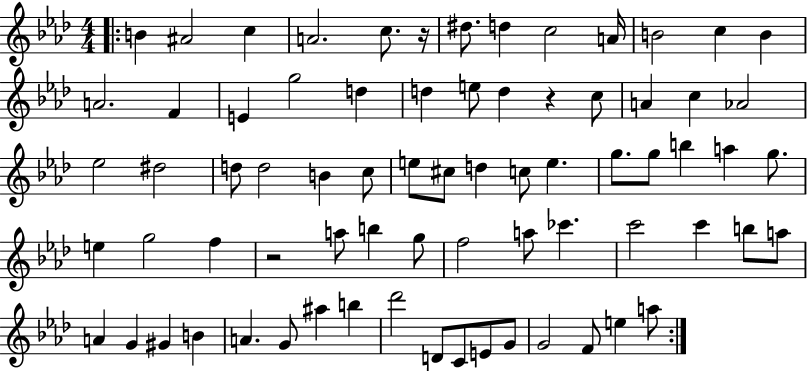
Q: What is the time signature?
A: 4/4